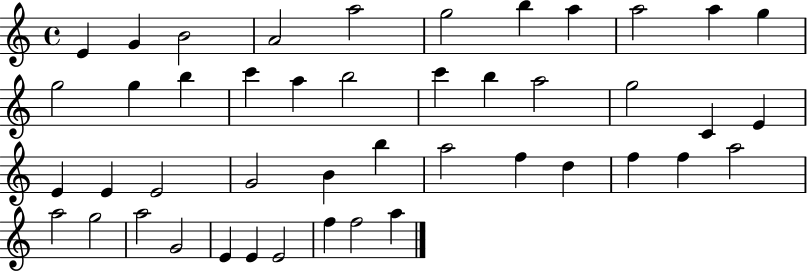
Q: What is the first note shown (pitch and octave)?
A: E4